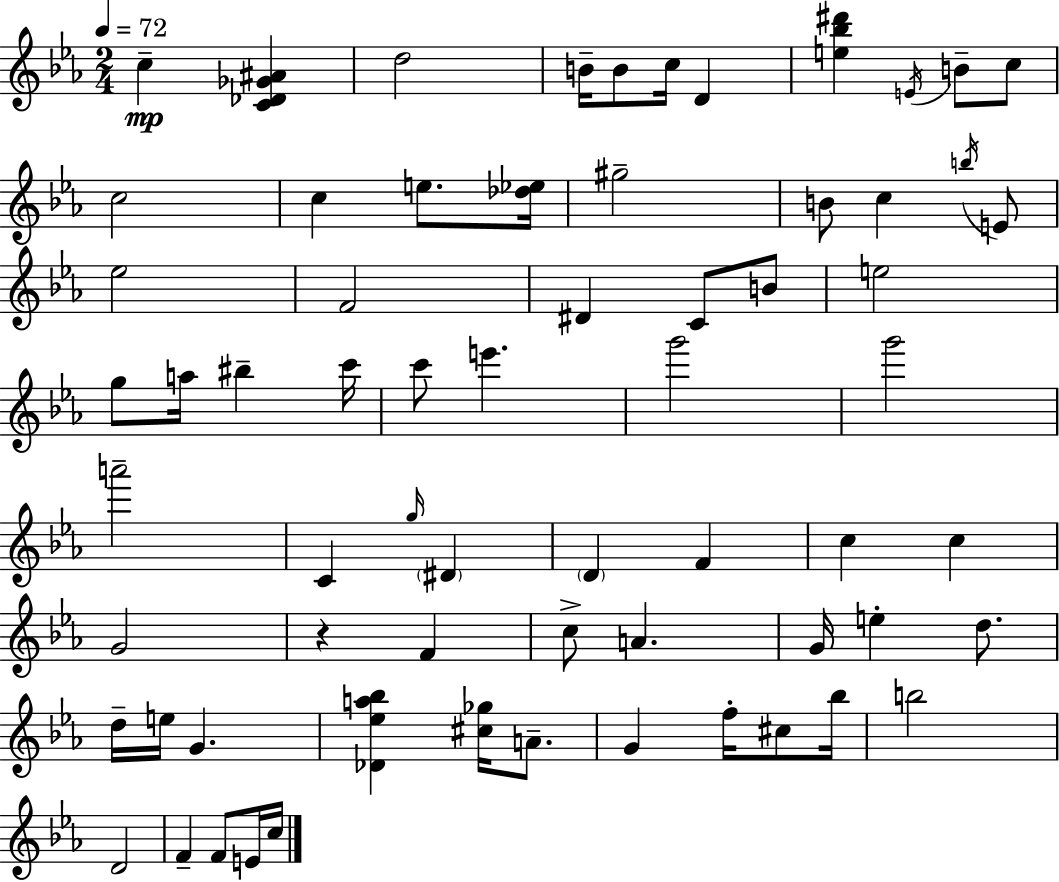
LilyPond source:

{
  \clef treble
  \numericTimeSignature
  \time 2/4
  \key c \minor
  \tempo 4 = 72
  c''4--\mp <c' des' ges' ais'>4 | d''2 | b'16-- b'8 c''16 d'4 | <e'' bes'' dis'''>4 \acciaccatura { e'16 } b'8-- c''8 | \break c''2 | c''4 e''8. <des'' ees''>16 | gis''2-- | b'8 c''4 \acciaccatura { b''16 } e'8 | \break ees''2 | f'2 | dis'4 c'8 b'8 | e''2 | \break g''8 a''16 bis''4-- c'''16 | c'''8 e'''4. | g'''2 | g'''2 | \break a'''2-- | c'4 \grace { g''16 } \parenthesize dis'4 | \parenthesize d'4 f'4 | c''4 c''4 | \break g'2 | r4 f'4 | c''8-> a'4. | g'16 e''4-. d''8. | \break d''16-- e''16 g'4. | <des' ees'' a'' bes''>4 <cis'' ges''>16 a'8.-- | g'4 f''16-. cis''8 bes''16 | b''2 | \break d'2 | f'4-- f'8 e'16 c''16 | \bar "|."
}